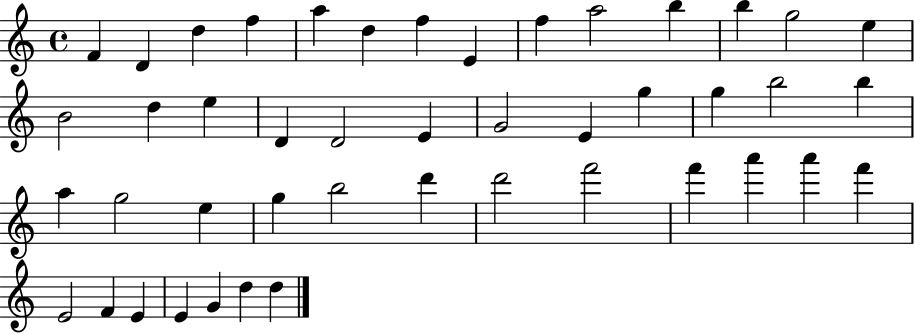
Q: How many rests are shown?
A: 0